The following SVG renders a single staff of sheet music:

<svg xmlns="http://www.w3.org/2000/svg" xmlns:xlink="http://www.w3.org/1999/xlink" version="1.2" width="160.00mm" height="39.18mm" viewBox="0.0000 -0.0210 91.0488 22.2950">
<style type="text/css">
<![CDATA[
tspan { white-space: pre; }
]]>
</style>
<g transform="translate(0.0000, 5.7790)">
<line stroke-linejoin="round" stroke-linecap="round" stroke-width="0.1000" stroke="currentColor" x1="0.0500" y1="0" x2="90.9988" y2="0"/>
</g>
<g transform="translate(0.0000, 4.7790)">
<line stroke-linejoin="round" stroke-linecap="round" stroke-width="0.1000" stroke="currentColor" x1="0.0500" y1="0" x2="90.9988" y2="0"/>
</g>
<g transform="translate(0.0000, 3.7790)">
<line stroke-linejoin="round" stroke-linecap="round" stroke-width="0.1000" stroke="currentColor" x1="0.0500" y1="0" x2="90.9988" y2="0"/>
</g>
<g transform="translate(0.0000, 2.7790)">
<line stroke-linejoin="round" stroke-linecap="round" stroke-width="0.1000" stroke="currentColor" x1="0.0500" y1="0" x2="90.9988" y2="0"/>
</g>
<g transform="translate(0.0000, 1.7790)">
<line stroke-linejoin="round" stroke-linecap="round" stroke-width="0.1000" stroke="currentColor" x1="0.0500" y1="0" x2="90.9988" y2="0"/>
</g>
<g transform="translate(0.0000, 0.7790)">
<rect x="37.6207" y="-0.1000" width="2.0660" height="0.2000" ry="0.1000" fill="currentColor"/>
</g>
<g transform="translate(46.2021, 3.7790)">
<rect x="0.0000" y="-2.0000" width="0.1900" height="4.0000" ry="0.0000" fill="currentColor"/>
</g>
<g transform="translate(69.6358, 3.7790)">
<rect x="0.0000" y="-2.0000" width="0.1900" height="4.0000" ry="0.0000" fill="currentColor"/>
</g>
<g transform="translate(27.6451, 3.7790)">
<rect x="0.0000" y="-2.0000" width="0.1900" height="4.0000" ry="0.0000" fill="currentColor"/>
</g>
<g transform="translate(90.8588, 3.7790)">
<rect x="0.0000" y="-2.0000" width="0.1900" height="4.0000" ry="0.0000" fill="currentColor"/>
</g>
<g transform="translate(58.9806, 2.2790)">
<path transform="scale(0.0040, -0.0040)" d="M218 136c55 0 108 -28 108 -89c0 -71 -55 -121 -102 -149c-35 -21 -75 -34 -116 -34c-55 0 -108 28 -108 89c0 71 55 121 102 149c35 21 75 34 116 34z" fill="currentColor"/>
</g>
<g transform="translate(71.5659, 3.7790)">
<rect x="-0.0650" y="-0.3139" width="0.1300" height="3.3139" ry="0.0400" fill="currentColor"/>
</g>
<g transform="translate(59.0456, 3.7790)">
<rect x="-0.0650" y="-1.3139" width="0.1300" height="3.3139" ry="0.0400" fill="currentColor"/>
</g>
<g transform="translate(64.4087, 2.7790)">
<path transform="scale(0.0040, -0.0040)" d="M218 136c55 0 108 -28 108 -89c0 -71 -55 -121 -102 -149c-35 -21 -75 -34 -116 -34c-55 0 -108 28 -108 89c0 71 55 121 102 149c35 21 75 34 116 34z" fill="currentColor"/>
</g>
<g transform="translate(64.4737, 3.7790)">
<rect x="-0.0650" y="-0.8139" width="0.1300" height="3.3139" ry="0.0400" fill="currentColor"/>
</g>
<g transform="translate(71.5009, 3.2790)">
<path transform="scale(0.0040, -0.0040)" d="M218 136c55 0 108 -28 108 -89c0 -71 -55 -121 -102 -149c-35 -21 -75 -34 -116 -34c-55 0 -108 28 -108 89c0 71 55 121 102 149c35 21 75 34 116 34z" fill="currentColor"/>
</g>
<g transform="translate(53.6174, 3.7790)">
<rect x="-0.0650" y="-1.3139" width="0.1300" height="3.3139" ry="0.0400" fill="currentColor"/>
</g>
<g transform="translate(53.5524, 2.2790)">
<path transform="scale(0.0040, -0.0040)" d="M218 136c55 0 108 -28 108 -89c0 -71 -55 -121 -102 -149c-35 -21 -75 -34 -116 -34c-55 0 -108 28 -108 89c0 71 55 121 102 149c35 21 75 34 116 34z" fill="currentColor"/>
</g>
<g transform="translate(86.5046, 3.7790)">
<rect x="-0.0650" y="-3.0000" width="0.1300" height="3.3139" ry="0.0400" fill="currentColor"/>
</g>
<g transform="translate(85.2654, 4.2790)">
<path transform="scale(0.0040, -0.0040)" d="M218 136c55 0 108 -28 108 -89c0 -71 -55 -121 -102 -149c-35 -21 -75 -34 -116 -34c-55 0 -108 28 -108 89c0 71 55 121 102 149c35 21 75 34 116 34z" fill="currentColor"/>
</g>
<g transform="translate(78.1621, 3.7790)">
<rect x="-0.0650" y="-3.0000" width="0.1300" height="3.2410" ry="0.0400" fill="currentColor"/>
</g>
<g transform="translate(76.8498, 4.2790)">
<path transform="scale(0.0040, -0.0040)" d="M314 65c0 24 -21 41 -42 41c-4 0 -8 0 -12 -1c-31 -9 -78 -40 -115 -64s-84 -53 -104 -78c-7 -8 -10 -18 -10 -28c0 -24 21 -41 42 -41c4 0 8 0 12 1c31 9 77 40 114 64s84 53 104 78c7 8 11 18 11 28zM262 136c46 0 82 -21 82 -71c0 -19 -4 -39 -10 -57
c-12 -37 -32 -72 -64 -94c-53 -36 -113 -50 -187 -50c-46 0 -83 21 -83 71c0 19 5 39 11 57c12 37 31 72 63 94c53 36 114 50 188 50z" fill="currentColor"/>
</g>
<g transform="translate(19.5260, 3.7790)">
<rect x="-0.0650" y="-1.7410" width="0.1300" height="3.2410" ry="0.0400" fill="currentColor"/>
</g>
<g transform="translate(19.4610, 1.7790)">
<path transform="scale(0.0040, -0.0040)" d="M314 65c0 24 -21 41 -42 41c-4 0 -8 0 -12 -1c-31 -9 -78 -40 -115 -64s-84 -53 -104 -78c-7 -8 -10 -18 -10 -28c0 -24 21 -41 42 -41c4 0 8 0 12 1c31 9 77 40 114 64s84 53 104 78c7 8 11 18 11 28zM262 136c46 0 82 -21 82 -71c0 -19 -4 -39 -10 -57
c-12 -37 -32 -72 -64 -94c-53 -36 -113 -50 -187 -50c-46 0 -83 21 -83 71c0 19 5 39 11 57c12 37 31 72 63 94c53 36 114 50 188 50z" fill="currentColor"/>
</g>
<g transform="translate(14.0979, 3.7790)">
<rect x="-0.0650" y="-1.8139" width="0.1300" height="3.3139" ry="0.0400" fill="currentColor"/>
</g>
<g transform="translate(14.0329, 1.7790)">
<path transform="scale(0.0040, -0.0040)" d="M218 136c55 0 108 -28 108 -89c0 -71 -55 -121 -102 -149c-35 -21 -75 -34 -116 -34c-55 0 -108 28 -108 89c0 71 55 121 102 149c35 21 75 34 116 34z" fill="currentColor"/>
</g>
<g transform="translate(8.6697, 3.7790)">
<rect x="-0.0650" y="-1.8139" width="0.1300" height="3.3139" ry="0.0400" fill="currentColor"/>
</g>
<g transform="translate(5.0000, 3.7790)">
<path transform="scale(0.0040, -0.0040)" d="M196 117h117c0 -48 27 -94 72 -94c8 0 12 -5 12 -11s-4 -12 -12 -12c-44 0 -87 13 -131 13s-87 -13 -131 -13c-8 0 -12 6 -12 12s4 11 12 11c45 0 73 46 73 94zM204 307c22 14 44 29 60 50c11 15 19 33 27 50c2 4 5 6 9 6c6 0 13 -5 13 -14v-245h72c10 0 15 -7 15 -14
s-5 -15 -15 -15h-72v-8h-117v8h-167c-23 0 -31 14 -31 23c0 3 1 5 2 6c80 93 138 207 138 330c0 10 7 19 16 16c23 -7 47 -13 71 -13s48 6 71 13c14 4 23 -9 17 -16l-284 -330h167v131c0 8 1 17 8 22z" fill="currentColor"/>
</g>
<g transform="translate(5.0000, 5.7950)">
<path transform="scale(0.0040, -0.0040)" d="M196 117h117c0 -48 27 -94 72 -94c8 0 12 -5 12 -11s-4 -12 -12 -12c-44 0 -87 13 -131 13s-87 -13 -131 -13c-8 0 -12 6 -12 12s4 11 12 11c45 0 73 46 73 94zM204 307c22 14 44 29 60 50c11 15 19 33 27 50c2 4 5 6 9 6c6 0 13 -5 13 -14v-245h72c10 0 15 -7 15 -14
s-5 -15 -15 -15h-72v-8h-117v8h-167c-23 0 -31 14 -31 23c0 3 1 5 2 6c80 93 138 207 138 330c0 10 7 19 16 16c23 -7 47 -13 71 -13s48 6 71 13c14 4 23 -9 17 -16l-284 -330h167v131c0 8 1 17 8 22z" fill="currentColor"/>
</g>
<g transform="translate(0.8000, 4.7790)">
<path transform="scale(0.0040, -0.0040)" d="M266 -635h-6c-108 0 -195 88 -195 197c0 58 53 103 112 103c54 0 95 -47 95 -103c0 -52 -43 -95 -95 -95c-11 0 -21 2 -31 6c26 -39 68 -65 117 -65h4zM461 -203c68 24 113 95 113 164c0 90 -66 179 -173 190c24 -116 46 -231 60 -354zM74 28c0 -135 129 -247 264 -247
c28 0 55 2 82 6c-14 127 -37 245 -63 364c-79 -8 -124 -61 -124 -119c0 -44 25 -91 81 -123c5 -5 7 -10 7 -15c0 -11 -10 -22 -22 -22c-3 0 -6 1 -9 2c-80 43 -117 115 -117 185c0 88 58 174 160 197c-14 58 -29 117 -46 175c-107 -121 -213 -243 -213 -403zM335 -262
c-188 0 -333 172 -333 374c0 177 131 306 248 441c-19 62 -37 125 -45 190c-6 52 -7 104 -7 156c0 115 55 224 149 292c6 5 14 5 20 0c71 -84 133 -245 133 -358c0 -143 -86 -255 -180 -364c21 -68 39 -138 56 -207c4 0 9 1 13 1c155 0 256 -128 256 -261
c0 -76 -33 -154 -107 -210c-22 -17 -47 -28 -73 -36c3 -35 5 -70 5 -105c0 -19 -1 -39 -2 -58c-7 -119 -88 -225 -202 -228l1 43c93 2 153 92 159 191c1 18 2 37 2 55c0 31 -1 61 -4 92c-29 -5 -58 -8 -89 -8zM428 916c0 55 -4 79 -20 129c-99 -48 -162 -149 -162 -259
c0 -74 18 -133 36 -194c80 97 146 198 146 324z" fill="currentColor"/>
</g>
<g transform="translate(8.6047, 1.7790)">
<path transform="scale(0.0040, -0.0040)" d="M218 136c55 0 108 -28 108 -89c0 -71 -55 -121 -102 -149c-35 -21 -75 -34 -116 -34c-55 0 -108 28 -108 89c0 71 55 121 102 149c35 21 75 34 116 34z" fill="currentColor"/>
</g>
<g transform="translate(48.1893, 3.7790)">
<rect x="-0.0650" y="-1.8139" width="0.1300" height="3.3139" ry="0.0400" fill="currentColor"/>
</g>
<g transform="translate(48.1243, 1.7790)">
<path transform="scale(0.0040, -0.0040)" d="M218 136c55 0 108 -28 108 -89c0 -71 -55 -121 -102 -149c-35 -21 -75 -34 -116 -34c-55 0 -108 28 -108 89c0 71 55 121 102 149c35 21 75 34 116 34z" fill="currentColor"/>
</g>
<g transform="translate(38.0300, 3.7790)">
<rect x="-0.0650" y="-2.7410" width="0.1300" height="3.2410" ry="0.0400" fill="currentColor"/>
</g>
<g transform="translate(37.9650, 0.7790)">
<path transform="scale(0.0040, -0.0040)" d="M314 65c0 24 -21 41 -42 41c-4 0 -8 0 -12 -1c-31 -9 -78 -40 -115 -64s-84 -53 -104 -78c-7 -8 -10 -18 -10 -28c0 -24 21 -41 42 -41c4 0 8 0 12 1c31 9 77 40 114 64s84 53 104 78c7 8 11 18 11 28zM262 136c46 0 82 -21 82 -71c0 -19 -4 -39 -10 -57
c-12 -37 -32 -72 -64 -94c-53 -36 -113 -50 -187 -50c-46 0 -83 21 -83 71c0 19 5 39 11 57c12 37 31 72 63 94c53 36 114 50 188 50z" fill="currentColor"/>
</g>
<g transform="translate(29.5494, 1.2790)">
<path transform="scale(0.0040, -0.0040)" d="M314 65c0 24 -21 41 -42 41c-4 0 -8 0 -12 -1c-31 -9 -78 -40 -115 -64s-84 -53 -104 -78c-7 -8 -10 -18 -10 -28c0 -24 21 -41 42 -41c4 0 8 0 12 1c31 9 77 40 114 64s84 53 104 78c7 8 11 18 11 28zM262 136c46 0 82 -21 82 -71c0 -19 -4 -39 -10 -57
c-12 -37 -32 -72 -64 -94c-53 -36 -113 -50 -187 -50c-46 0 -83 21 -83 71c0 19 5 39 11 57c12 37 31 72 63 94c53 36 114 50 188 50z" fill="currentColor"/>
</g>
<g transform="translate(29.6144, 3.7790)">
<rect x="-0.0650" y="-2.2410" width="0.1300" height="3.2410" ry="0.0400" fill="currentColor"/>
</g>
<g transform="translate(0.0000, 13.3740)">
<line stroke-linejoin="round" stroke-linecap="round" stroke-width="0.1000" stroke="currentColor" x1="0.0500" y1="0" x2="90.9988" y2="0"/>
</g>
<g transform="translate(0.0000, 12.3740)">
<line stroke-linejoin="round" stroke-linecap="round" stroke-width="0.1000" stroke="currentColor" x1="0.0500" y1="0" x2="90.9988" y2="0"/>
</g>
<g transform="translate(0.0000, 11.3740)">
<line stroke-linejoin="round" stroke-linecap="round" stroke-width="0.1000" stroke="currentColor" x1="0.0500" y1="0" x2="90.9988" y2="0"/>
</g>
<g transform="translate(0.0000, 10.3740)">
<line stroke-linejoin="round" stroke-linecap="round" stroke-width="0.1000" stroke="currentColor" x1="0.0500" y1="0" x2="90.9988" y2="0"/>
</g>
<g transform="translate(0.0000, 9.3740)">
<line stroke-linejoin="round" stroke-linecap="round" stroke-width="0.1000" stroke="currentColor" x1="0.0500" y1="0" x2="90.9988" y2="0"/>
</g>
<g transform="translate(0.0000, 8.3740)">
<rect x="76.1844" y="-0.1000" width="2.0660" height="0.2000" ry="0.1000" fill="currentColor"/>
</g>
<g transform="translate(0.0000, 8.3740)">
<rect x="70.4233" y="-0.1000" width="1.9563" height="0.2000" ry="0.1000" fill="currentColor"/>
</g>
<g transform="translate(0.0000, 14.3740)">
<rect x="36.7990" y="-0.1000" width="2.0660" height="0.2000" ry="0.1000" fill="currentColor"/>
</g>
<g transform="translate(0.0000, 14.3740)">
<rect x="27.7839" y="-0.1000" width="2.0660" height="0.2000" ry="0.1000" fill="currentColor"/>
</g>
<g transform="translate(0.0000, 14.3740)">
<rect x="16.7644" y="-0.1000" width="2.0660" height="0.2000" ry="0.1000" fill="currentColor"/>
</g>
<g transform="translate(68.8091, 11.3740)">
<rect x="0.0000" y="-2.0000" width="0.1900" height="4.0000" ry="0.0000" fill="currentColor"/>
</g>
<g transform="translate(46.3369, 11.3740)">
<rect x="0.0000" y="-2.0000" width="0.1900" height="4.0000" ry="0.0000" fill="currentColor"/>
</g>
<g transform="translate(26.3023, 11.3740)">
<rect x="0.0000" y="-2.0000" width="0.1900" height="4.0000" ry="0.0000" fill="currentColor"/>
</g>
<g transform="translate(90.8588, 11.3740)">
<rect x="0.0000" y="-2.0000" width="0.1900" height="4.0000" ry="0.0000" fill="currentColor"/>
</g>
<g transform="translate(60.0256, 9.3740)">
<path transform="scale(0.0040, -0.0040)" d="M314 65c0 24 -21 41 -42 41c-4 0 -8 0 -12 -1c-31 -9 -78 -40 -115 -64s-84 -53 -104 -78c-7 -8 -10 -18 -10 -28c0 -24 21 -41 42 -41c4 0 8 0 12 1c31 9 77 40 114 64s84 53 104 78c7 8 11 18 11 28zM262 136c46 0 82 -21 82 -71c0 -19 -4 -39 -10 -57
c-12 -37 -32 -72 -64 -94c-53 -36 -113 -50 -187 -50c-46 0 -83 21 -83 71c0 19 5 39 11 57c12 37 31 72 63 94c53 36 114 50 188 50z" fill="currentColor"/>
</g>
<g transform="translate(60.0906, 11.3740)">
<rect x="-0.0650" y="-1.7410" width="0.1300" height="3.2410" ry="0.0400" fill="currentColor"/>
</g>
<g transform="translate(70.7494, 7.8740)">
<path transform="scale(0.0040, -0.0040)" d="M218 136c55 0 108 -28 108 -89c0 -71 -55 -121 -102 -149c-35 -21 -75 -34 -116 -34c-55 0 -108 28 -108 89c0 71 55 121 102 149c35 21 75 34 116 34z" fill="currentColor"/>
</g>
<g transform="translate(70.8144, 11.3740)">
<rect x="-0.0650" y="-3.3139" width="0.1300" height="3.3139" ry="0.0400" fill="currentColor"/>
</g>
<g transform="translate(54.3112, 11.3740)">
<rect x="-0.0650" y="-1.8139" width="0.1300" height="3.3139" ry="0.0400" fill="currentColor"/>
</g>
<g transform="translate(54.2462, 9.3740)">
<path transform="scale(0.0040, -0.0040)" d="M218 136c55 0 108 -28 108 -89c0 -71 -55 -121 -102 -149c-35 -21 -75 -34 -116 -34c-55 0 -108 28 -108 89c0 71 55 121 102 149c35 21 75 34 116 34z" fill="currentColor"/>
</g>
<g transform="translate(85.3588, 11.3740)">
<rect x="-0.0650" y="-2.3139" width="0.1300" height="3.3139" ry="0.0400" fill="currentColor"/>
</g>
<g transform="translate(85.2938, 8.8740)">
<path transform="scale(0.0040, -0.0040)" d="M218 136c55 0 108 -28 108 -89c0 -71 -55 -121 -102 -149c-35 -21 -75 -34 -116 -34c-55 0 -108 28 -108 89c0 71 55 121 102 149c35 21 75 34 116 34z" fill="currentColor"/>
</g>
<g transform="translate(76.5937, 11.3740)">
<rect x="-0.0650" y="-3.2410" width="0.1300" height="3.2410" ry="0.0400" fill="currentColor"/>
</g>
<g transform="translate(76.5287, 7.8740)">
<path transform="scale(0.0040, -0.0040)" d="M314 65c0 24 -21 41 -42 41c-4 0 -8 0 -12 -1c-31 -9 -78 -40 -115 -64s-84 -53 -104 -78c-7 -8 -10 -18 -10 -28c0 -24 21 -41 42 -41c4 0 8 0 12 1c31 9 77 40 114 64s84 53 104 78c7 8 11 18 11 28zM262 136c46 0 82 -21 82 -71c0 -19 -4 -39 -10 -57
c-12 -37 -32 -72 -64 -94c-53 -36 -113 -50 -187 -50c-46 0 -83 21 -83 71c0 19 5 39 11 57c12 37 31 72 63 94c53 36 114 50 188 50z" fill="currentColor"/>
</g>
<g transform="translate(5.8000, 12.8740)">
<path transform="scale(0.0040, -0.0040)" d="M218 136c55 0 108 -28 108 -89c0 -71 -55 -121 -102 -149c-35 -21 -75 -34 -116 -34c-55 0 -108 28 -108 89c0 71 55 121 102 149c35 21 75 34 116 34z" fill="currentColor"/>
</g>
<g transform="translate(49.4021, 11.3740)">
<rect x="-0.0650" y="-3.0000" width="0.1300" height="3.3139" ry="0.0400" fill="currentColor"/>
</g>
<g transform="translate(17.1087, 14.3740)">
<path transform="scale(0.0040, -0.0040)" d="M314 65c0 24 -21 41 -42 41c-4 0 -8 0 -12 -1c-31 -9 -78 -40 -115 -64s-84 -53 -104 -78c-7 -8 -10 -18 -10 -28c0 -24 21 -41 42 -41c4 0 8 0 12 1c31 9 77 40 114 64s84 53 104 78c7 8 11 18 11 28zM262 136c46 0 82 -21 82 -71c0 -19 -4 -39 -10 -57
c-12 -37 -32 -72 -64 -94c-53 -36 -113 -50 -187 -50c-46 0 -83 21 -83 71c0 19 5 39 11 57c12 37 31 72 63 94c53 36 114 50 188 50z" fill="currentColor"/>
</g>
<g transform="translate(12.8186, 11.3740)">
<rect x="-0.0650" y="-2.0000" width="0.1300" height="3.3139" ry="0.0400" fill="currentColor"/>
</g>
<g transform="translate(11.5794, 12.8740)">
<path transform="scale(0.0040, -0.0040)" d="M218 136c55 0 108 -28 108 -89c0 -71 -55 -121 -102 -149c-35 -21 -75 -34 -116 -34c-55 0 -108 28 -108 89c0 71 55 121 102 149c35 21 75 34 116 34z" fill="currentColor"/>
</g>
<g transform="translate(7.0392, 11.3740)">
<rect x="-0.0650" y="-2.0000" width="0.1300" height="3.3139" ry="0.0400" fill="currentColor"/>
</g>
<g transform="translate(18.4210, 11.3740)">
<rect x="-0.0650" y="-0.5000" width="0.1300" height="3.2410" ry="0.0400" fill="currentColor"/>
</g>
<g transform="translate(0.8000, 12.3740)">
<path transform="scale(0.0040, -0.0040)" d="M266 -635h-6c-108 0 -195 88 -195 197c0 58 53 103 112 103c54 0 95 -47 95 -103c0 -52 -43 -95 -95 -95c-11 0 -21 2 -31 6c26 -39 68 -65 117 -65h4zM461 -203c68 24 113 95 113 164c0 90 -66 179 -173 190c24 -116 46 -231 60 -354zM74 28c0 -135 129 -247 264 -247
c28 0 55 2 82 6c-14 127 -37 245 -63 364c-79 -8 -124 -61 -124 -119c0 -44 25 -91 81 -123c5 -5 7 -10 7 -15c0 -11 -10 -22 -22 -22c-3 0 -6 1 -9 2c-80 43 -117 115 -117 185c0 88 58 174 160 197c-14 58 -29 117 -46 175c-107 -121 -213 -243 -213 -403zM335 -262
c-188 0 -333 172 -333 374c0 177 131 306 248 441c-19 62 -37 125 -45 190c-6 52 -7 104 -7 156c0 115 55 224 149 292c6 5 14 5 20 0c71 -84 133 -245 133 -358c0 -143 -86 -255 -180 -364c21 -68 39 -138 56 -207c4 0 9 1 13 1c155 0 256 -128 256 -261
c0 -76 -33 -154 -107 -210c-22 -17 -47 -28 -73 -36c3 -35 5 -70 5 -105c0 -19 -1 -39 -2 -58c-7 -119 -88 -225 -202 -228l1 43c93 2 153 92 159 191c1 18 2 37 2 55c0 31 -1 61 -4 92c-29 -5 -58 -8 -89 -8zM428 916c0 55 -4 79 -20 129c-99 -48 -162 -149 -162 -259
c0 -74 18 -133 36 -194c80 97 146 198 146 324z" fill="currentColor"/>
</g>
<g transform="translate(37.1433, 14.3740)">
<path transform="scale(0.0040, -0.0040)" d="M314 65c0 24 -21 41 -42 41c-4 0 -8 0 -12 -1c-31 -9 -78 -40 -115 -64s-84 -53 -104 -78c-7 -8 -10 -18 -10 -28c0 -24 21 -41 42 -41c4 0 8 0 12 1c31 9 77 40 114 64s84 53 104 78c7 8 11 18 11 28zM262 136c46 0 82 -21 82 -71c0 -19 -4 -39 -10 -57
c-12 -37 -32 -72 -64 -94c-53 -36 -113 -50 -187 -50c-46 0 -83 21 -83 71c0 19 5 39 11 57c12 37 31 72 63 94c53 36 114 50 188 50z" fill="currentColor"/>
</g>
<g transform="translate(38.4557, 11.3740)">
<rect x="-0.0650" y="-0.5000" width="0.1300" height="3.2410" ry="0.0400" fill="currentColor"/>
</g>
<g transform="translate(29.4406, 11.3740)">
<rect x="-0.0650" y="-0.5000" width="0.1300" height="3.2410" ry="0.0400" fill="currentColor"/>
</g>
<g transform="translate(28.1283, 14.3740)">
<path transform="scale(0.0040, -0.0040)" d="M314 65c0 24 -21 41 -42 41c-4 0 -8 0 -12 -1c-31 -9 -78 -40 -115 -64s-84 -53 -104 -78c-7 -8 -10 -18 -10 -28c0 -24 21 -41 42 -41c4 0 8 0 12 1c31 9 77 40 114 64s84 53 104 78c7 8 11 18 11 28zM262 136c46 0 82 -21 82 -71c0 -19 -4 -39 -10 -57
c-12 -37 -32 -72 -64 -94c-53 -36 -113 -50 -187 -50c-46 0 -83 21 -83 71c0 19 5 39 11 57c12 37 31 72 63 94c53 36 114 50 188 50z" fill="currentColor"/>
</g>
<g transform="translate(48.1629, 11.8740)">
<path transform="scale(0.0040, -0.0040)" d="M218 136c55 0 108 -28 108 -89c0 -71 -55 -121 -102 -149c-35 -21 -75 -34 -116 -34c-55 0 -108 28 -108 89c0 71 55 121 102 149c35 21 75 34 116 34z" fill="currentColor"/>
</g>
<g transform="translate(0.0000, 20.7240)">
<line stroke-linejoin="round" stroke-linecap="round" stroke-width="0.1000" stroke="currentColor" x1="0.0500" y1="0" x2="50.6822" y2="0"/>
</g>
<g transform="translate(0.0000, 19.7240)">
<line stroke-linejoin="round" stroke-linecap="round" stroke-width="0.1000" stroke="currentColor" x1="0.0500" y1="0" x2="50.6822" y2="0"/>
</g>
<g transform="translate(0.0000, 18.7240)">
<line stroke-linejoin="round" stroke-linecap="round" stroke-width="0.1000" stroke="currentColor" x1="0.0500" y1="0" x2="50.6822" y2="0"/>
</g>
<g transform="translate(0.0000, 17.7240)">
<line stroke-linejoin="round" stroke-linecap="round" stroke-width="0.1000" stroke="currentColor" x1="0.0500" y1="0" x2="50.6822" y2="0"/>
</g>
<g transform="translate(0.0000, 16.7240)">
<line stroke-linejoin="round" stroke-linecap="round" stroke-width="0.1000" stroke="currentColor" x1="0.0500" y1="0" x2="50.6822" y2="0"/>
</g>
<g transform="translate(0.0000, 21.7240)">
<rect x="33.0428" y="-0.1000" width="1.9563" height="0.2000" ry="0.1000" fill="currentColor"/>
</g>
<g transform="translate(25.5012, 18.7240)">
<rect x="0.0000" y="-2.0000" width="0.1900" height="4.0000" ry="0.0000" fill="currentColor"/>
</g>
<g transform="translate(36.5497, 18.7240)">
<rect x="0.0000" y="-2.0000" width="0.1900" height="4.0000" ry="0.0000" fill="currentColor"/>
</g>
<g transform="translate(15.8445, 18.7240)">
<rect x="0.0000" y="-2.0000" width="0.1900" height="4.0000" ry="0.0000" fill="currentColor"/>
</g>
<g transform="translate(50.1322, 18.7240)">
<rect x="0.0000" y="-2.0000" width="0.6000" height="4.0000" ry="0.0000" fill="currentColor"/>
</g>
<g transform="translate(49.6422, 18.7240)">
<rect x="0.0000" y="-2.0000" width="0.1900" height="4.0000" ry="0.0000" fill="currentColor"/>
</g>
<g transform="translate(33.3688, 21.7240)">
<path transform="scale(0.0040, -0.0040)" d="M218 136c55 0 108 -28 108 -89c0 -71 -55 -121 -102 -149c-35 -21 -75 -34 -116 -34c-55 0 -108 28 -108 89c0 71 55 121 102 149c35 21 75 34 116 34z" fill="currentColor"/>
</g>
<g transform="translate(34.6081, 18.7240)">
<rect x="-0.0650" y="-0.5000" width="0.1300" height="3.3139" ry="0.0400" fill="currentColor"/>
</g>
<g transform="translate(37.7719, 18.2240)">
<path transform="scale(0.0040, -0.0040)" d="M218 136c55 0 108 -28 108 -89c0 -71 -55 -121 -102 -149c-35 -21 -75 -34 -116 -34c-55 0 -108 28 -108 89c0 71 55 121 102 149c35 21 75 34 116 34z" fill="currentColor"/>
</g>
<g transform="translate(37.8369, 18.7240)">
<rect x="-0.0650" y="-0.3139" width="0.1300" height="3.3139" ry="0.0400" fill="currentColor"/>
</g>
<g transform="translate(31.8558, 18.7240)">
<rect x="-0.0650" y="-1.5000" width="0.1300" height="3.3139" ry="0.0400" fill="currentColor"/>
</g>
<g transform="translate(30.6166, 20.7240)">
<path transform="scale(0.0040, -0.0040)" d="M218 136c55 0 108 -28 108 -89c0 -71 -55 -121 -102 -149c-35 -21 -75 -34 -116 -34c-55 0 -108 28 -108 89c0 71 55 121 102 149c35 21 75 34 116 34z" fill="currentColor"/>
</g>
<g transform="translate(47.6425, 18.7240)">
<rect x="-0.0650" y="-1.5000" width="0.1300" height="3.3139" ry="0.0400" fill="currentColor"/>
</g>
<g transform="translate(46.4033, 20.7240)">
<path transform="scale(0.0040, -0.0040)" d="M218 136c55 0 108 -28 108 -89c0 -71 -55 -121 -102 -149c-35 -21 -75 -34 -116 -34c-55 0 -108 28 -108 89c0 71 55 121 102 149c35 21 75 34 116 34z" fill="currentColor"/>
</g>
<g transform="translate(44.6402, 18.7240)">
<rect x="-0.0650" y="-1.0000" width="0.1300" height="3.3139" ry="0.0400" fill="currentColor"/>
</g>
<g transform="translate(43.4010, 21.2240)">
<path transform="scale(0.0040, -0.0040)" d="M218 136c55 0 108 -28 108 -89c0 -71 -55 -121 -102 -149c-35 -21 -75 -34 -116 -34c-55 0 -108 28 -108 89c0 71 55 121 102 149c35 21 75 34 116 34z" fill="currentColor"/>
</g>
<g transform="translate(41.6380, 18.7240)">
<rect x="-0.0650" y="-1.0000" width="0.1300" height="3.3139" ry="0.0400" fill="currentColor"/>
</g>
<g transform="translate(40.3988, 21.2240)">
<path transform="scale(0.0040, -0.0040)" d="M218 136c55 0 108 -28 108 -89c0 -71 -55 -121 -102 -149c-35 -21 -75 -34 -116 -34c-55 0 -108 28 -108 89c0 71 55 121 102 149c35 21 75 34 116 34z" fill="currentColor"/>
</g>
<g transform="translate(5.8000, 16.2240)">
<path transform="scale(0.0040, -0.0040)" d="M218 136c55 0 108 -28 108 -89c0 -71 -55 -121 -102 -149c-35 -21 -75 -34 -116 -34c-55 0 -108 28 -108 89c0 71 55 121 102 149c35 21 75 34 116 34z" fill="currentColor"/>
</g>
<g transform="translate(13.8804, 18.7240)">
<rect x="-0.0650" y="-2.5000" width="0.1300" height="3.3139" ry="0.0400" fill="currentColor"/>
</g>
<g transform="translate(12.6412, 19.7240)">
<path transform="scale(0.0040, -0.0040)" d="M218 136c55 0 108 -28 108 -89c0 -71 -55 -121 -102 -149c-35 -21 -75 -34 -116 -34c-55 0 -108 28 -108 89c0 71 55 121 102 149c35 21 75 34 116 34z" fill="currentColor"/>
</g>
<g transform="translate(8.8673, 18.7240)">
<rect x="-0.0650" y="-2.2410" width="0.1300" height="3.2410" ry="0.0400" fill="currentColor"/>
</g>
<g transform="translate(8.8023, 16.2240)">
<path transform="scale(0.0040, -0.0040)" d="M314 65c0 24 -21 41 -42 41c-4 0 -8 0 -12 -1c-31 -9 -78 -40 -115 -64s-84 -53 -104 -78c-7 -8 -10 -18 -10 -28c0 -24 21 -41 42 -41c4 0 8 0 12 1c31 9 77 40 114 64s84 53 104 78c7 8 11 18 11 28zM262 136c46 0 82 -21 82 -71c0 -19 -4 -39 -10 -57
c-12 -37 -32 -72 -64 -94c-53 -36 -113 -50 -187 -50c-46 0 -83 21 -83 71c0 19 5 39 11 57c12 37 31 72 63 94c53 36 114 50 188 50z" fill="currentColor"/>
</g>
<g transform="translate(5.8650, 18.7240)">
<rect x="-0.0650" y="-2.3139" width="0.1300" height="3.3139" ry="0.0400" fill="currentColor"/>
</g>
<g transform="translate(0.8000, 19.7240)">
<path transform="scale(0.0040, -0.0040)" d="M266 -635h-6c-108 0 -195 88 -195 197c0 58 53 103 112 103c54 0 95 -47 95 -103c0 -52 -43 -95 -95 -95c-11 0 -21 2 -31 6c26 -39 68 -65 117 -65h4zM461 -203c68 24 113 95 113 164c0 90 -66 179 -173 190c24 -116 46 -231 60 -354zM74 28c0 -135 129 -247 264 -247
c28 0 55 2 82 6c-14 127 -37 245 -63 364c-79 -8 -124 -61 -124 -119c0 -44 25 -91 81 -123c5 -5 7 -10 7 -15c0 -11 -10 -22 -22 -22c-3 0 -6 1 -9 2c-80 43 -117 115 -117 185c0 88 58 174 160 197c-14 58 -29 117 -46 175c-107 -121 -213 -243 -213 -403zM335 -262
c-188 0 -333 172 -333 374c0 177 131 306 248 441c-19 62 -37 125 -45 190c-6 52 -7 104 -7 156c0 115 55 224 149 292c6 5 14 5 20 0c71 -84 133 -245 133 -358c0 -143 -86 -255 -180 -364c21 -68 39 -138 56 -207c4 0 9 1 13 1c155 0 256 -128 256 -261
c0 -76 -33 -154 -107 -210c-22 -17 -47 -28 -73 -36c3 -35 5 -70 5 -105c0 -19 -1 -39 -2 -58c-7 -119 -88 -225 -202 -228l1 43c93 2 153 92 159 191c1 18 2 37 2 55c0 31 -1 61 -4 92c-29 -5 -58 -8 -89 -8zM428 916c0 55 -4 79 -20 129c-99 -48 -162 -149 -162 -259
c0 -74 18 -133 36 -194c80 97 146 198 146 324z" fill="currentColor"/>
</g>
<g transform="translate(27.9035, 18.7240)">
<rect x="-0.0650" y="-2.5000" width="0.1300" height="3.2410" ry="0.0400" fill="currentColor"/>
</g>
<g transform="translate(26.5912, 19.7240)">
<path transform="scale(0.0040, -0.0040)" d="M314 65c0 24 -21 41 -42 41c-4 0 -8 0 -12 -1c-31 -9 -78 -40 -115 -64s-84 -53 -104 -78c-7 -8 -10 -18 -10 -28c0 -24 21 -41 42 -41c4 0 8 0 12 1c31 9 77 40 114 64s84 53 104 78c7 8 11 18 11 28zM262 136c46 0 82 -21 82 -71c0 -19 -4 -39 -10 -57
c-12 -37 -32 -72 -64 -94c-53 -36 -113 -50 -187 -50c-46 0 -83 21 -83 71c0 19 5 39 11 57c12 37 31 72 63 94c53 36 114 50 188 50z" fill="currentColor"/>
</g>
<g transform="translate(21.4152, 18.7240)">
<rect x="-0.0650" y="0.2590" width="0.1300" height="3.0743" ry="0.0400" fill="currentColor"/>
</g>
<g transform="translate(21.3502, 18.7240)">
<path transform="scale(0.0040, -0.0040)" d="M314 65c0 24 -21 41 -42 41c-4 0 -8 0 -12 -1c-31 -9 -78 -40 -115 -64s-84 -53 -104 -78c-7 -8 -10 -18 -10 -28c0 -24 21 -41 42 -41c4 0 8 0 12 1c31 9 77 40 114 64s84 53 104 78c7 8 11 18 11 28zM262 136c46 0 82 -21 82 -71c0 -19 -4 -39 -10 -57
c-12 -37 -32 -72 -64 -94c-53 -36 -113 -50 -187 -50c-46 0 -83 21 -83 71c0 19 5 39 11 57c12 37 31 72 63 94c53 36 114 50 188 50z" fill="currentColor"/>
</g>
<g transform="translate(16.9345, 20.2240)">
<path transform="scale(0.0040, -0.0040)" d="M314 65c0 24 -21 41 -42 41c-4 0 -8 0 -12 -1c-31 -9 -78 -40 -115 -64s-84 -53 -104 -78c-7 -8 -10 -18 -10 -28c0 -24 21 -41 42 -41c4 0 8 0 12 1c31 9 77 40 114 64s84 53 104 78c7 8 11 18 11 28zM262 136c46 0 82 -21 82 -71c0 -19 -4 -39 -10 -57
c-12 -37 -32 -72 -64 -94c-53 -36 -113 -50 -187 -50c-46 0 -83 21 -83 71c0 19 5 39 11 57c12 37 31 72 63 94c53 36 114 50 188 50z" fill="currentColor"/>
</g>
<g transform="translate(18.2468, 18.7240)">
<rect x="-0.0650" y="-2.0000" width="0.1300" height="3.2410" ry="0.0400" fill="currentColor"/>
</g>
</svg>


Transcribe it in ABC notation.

X:1
T:
M:4/4
L:1/8
K:C
f2 f2 f4 | g4 a4 | f2 e2 e2 d2 | c2 A4 A2 |
F2 F2 C4 | C4 C4 | A2 f2 f4 | b2 b4 g2 |
g2 g4 G2 | F4 B4 | G4 E2 C2 | c2 D2 D2 E2 |]